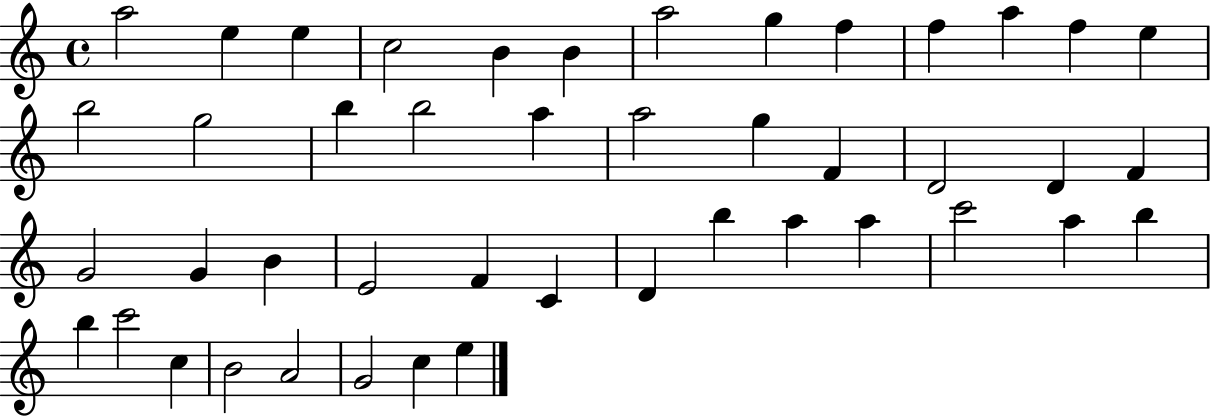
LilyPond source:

{
  \clef treble
  \time 4/4
  \defaultTimeSignature
  \key c \major
  a''2 e''4 e''4 | c''2 b'4 b'4 | a''2 g''4 f''4 | f''4 a''4 f''4 e''4 | \break b''2 g''2 | b''4 b''2 a''4 | a''2 g''4 f'4 | d'2 d'4 f'4 | \break g'2 g'4 b'4 | e'2 f'4 c'4 | d'4 b''4 a''4 a''4 | c'''2 a''4 b''4 | \break b''4 c'''2 c''4 | b'2 a'2 | g'2 c''4 e''4 | \bar "|."
}